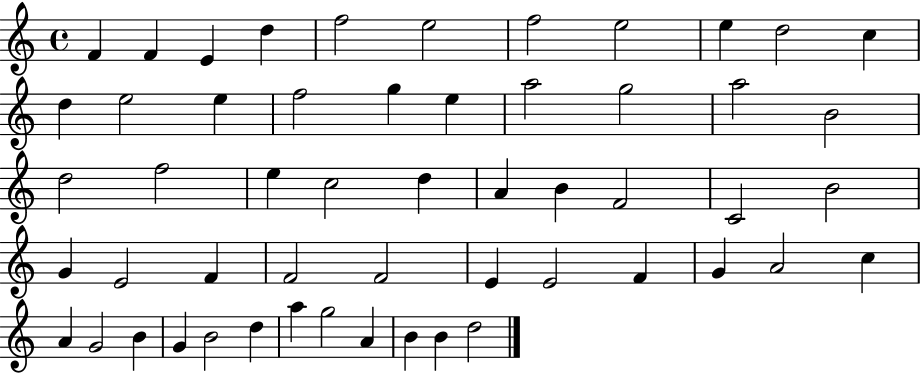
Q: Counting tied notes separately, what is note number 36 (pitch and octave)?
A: F4